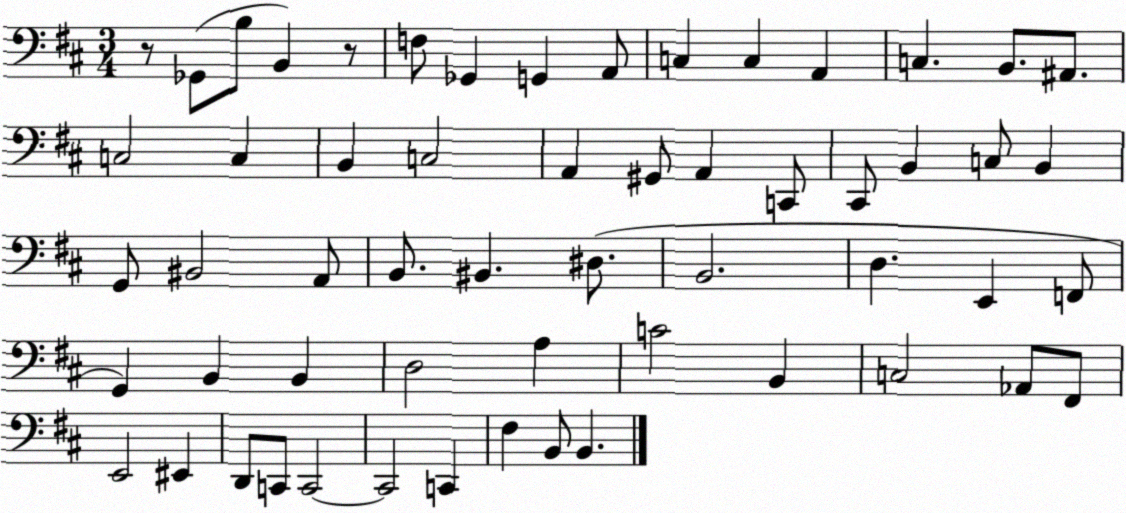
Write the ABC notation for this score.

X:1
T:
M:3/4
L:1/8
K:D clef=bass
z (_G,, B, B,,2) z | =F, _G,,2 =G,,2 A,, | =C,2 =C,2 A,,2 | =C,3 B,,3/2 ^A,,3/2 |
=C,4 =C,2 | B,,2 =C,4 | A,,2 ^G,, A,,2 =C,, | C,, B,,2 =C, B,,2 |
G,, ^B,,4 A,, | B,,3/2 ^B,,3 (^D,3/2 | B,,6 | D,3 E,,2 =F,, |
G,,2) B,,2 B,,2 | D,4 A,2 | =C4 B,,2 | =C,4 _A,, F,, |
E,,4 ^E,,2 | D,, =C,, =C,,4- | =C,,4 =C,,2 | F,2 B,, B,,3 |]